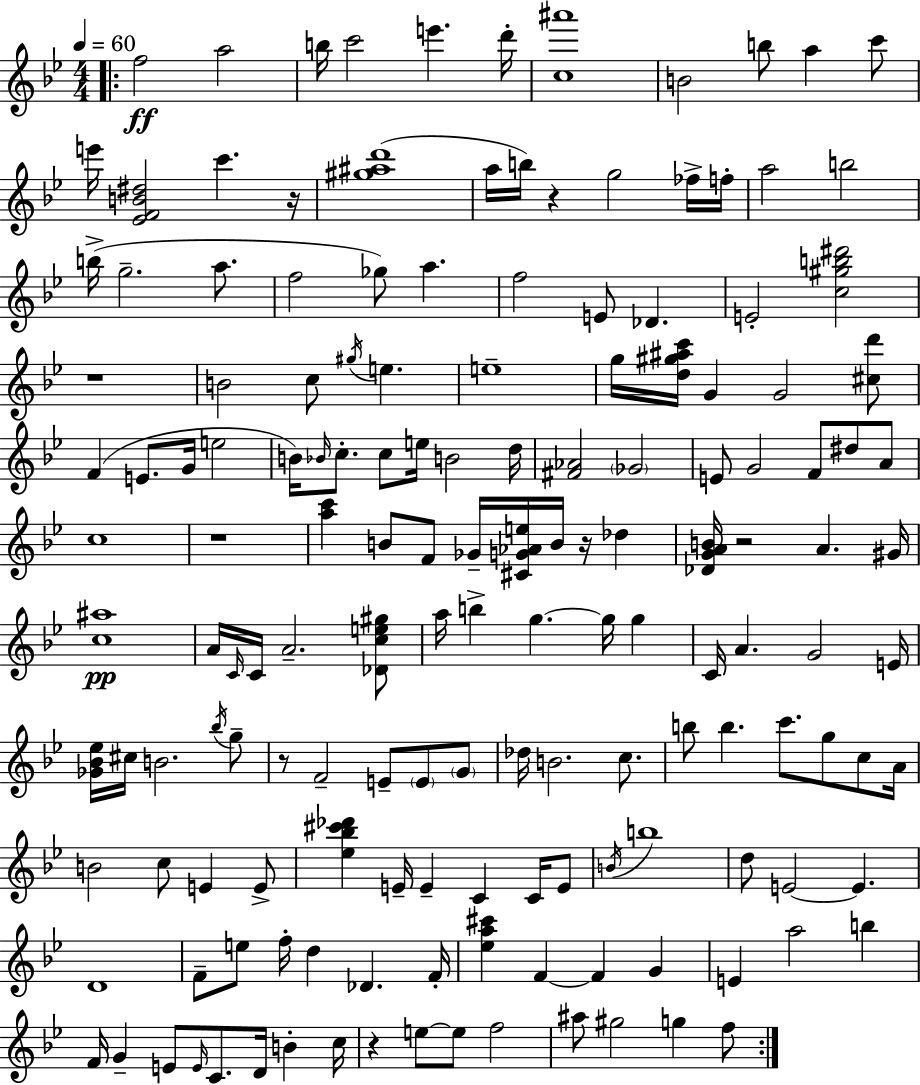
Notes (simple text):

F5/h A5/h B5/s C6/h E6/q. D6/s [C5,A#6]/w B4/h B5/e A5/q C6/e E6/s [Eb4,F4,B4,D#5]/h C6/q. R/s [G#5,A#5,D6]/w A5/s B5/s R/q G5/h Fb5/s F5/s A5/h B5/h B5/s G5/h. A5/e. F5/h Gb5/e A5/q. F5/h E4/e Db4/q. E4/h [C5,G#5,B5,D#6]/h R/w B4/h C5/e {G#5/s} E5/q. E5/w G5/s [D5,G#5,A#5,C6]/s G4/q G4/h [C#5,D6]/e F4/q E4/e. G4/s E5/h B4/s {Bb4/s} C5/e. C5/e E5/s B4/h D5/s [F#4,Ab4]/h Gb4/h E4/e G4/h F4/e D#5/e A4/e C5/w R/w [A5,C6]/q B4/e F4/e Gb4/s [C#4,G4,Ab4,E5]/s B4/s R/s Db5/q [Db4,G4,A4,B4]/s R/h A4/q. G#4/s [C5,A#5]/w A4/s {C4/s} C4/s A4/h. [Db4,C5,E5,G#5]/e A5/s B5/q G5/q. G5/s G5/q C4/s A4/q. G4/h E4/s [Gb4,Bb4,Eb5]/s C#5/s B4/h. {Bb5/s} G5/e R/e F4/h E4/e E4/e G4/e Db5/s B4/h. C5/e. B5/e B5/q. C6/e. G5/e C5/e A4/s B4/h C5/e E4/q E4/e [Eb5,Bb5,C#6,Db6]/q E4/s E4/q C4/q C4/s E4/e {B4/s} B5/w D5/e E4/h E4/q. D4/w F4/e E5/e F5/s D5/q Db4/q. F4/s [Eb5,A5,C#6]/q F4/q F4/q G4/q E4/q A5/h B5/q F4/s G4/q E4/e {E4/s} C4/e. D4/s B4/q C5/s R/q E5/e E5/e F5/h A#5/e G#5/h G5/q F5/e